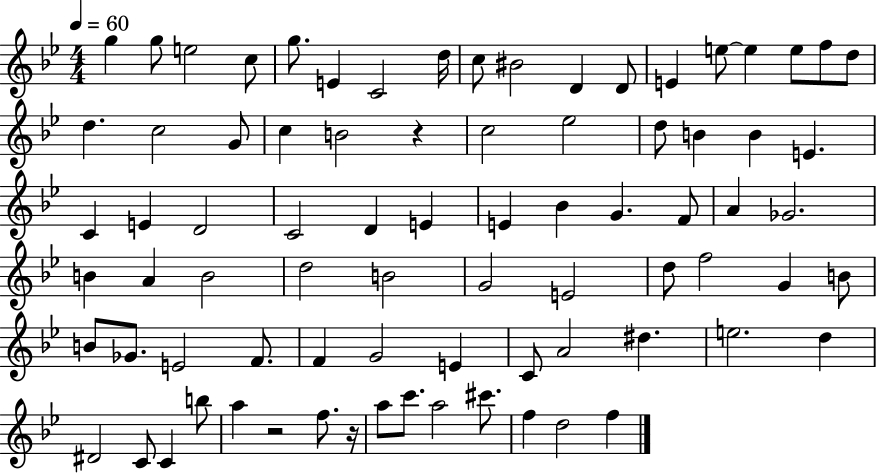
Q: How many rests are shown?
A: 3